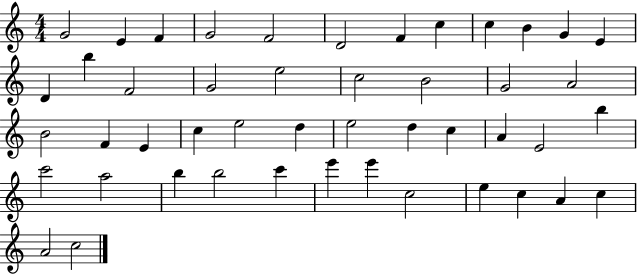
{
  \clef treble
  \numericTimeSignature
  \time 4/4
  \key c \major
  g'2 e'4 f'4 | g'2 f'2 | d'2 f'4 c''4 | c''4 b'4 g'4 e'4 | \break d'4 b''4 f'2 | g'2 e''2 | c''2 b'2 | g'2 a'2 | \break b'2 f'4 e'4 | c''4 e''2 d''4 | e''2 d''4 c''4 | a'4 e'2 b''4 | \break c'''2 a''2 | b''4 b''2 c'''4 | e'''4 e'''4 c''2 | e''4 c''4 a'4 c''4 | \break a'2 c''2 | \bar "|."
}